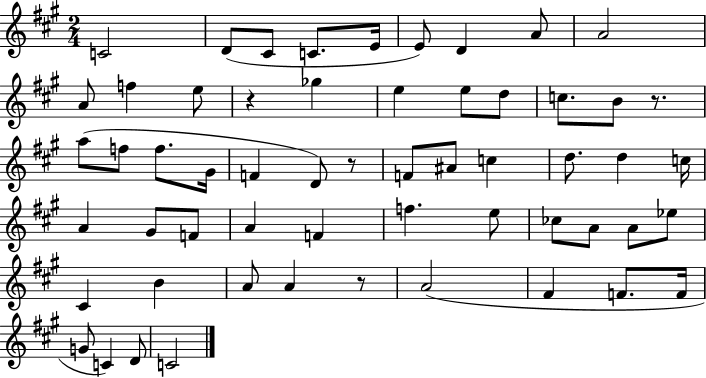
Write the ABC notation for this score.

X:1
T:
M:2/4
L:1/8
K:A
=C4 | (D C =C3/2 E/2 | E) D2 A | A4 |
A =f2 e | z2 _g2 | e2 e d | =c3/2 B z3/2 |
(a =f =f3/2 G/2 | =F2 D) z | =F ^A =c2 | d3/2 d2 =c/2 |
A2 G =F | A2 =F2 | =f3 e | _c A A _e |
C2 B2 | A A2 z | (A4 | F2 =F3/2 =F/2 |
=G =C2) D | =C4 |]